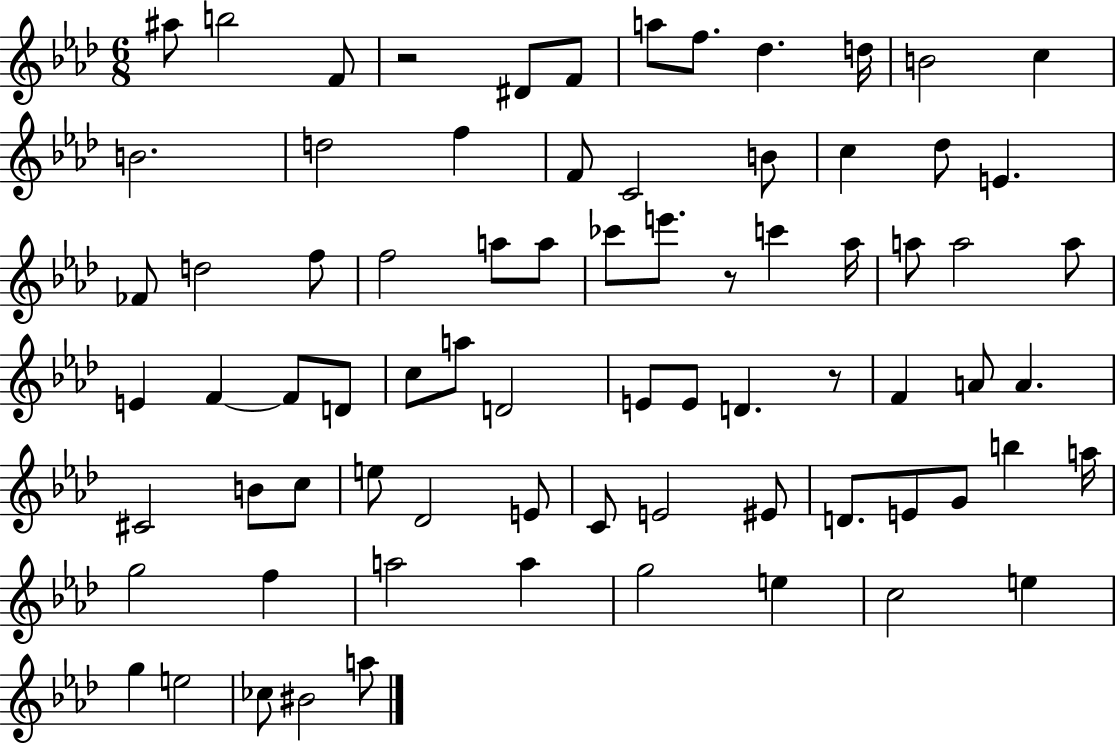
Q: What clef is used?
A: treble